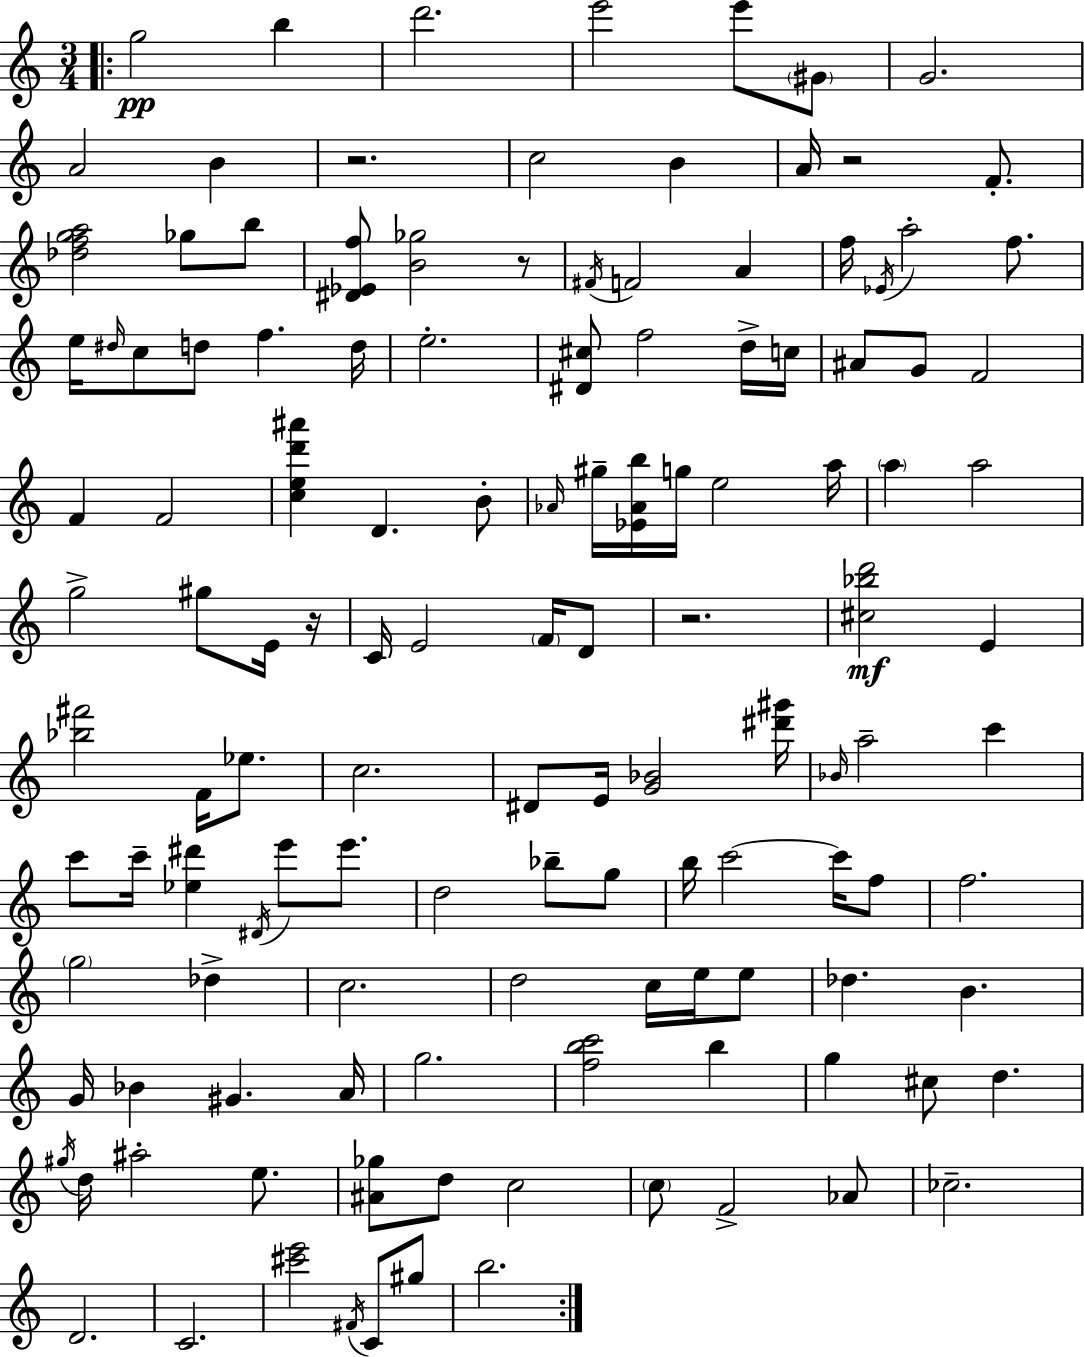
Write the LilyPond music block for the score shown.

{
  \clef treble
  \numericTimeSignature
  \time 3/4
  \key a \minor
  \repeat volta 2 { \bar ".|:" g''2\pp b''4 | d'''2. | e'''2 e'''8 \parenthesize gis'8 | g'2. | \break a'2 b'4 | r2. | c''2 b'4 | a'16 r2 f'8.-. | \break <des'' f'' g'' a''>2 ges''8 b''8 | <dis' ees' f''>8 <b' ges''>2 r8 | \acciaccatura { fis'16 } f'2 a'4 | f''16 \acciaccatura { ees'16 } a''2-. f''8. | \break e''16 \grace { dis''16 } c''8 d''8 f''4. d''16 | e''2.-. | <dis' cis''>8 f''2 d''16-> c''16 | ais'8 g'8 f'2 | \break f'4 f'2 | <c'' e'' d''' ais'''>4 d'4. b'8-. | \grace { aes'16 } gis''16-- <ees' aes' b''>16 g''16 e''2 a''16 | \parenthesize a''4 a''2 | \break g''2-> gis''8 e'16 r16 | c'16 e'2 \parenthesize f'16 d'8 | r2. | <cis'' bes'' d'''>2\mf e'4 | \break <bes'' fis'''>2 f'16 ees''8. | c''2. | dis'8 e'16 <g' bes'>2 <dis''' gis'''>16 | \grace { bes'16 } a''2-- c'''4 | \break c'''8 c'''16-- <ees'' dis'''>4 \acciaccatura { dis'16 } e'''8 e'''8. | d''2 bes''8-- g''8 | b''16 c'''2~ c'''16 f''8 | f''2. | \break \parenthesize g''2 des''4-> | c''2. | d''2 c''16 e''16 e''8 | des''4. b'4. | \break g'16 bes'4 gis'4. a'16 | g''2. | <f'' b'' c'''>2 b''4 | g''4 cis''8 d''4. | \break \acciaccatura { gis''16 } d''16 ais''2-. e''8. | <ais' ges''>8 d''8 c''2 | \parenthesize c''8 f'2-> aes'8 | ces''2.-- | \break d'2. | c'2. | <cis''' e'''>2 \acciaccatura { fis'16 } c'8 gis''8 | b''2. | \break }
}